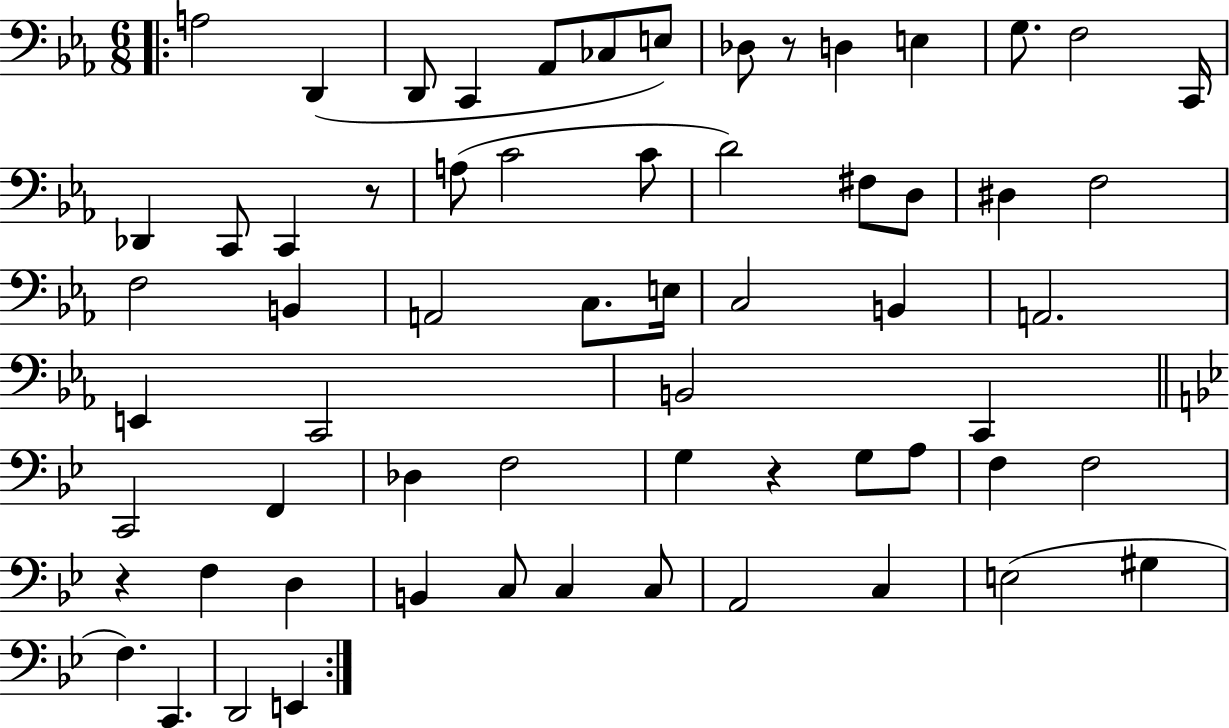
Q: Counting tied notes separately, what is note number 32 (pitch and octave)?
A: A2